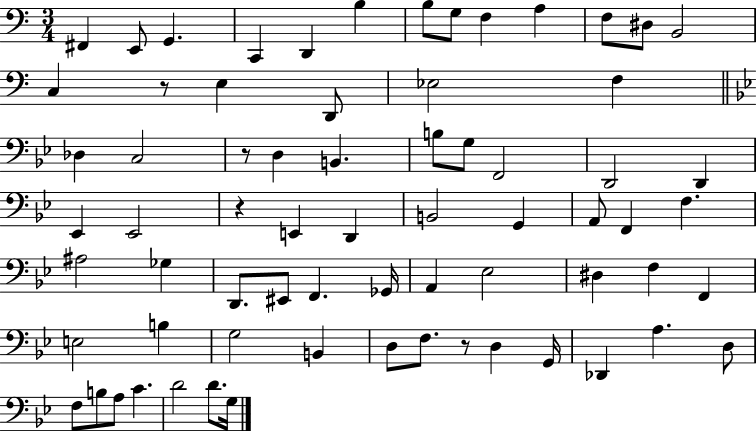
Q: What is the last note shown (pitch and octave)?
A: G3